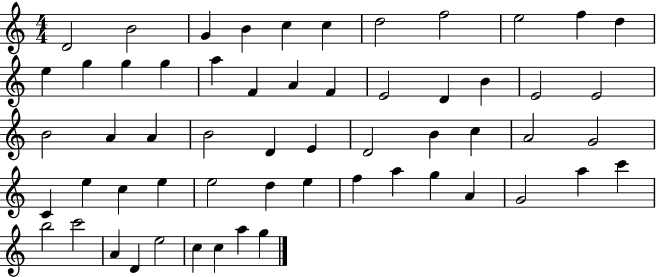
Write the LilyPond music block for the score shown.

{
  \clef treble
  \numericTimeSignature
  \time 4/4
  \key c \major
  d'2 b'2 | g'4 b'4 c''4 c''4 | d''2 f''2 | e''2 f''4 d''4 | \break e''4 g''4 g''4 g''4 | a''4 f'4 a'4 f'4 | e'2 d'4 b'4 | e'2 e'2 | \break b'2 a'4 a'4 | b'2 d'4 e'4 | d'2 b'4 c''4 | a'2 g'2 | \break c'4 e''4 c''4 e''4 | e''2 d''4 e''4 | f''4 a''4 g''4 a'4 | g'2 a''4 c'''4 | \break b''2 c'''2 | a'4 d'4 e''2 | c''4 c''4 a''4 g''4 | \bar "|."
}